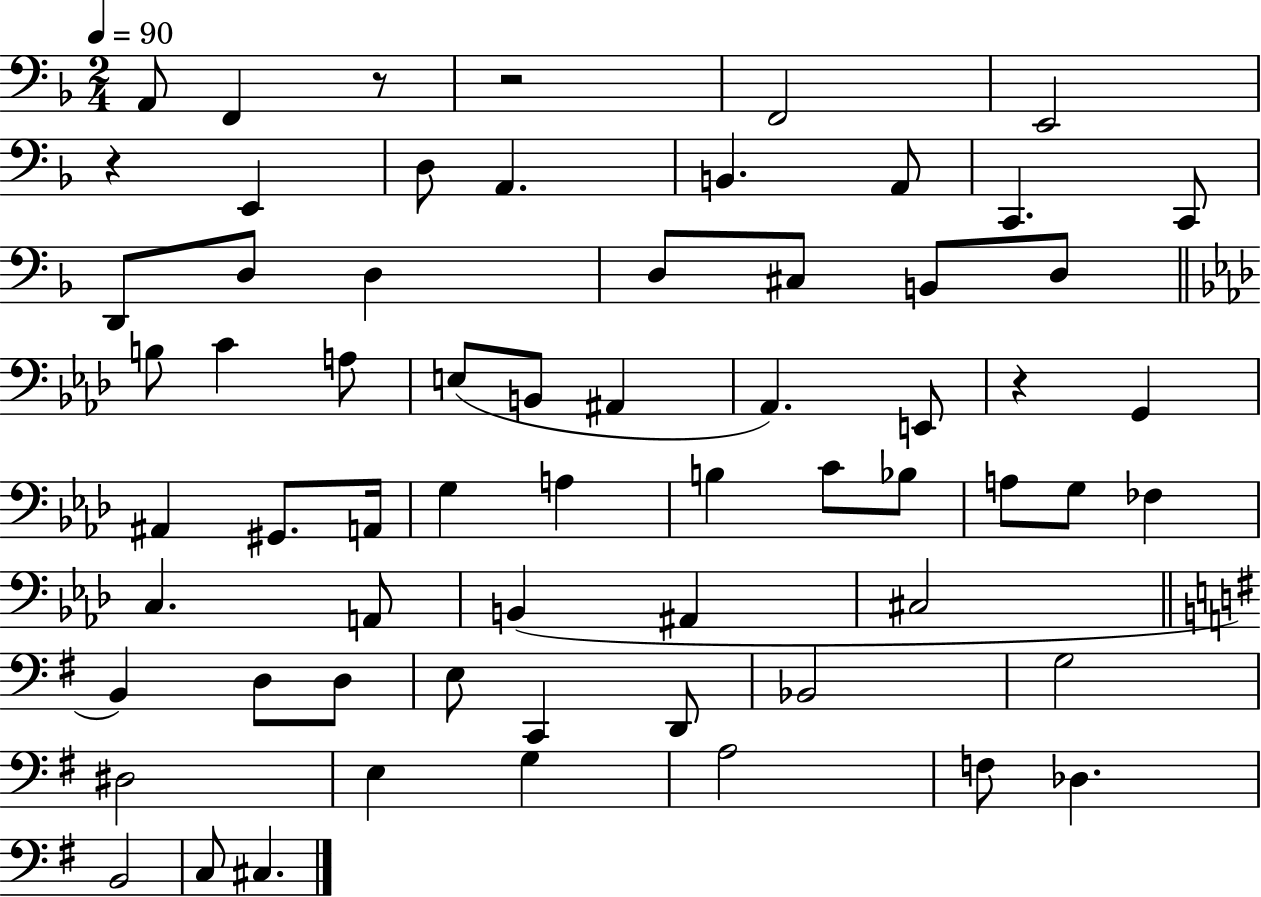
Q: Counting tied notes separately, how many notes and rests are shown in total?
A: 64